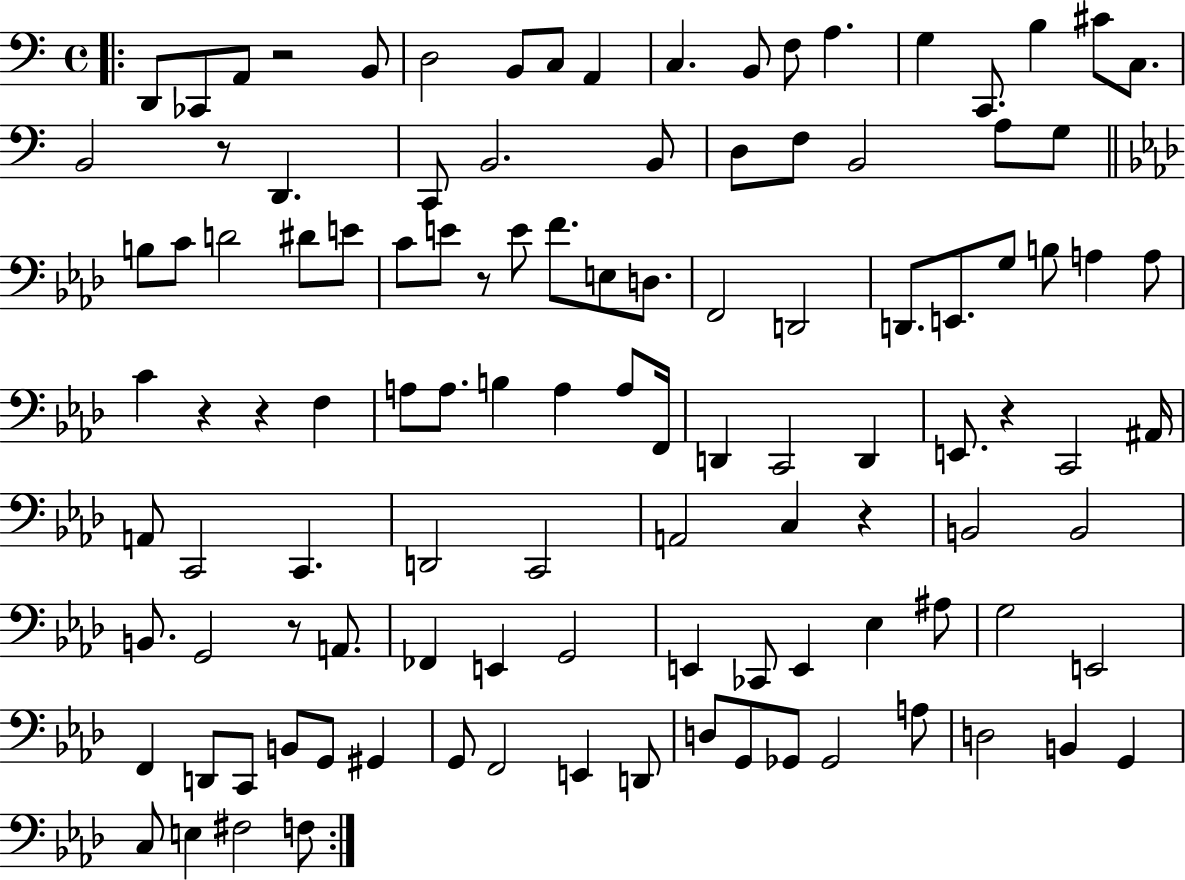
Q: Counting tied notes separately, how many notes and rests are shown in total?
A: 112